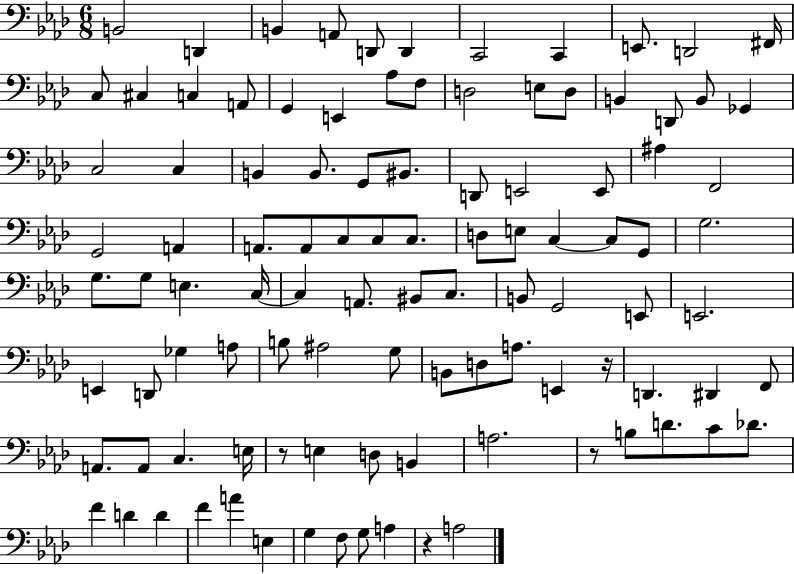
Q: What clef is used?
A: bass